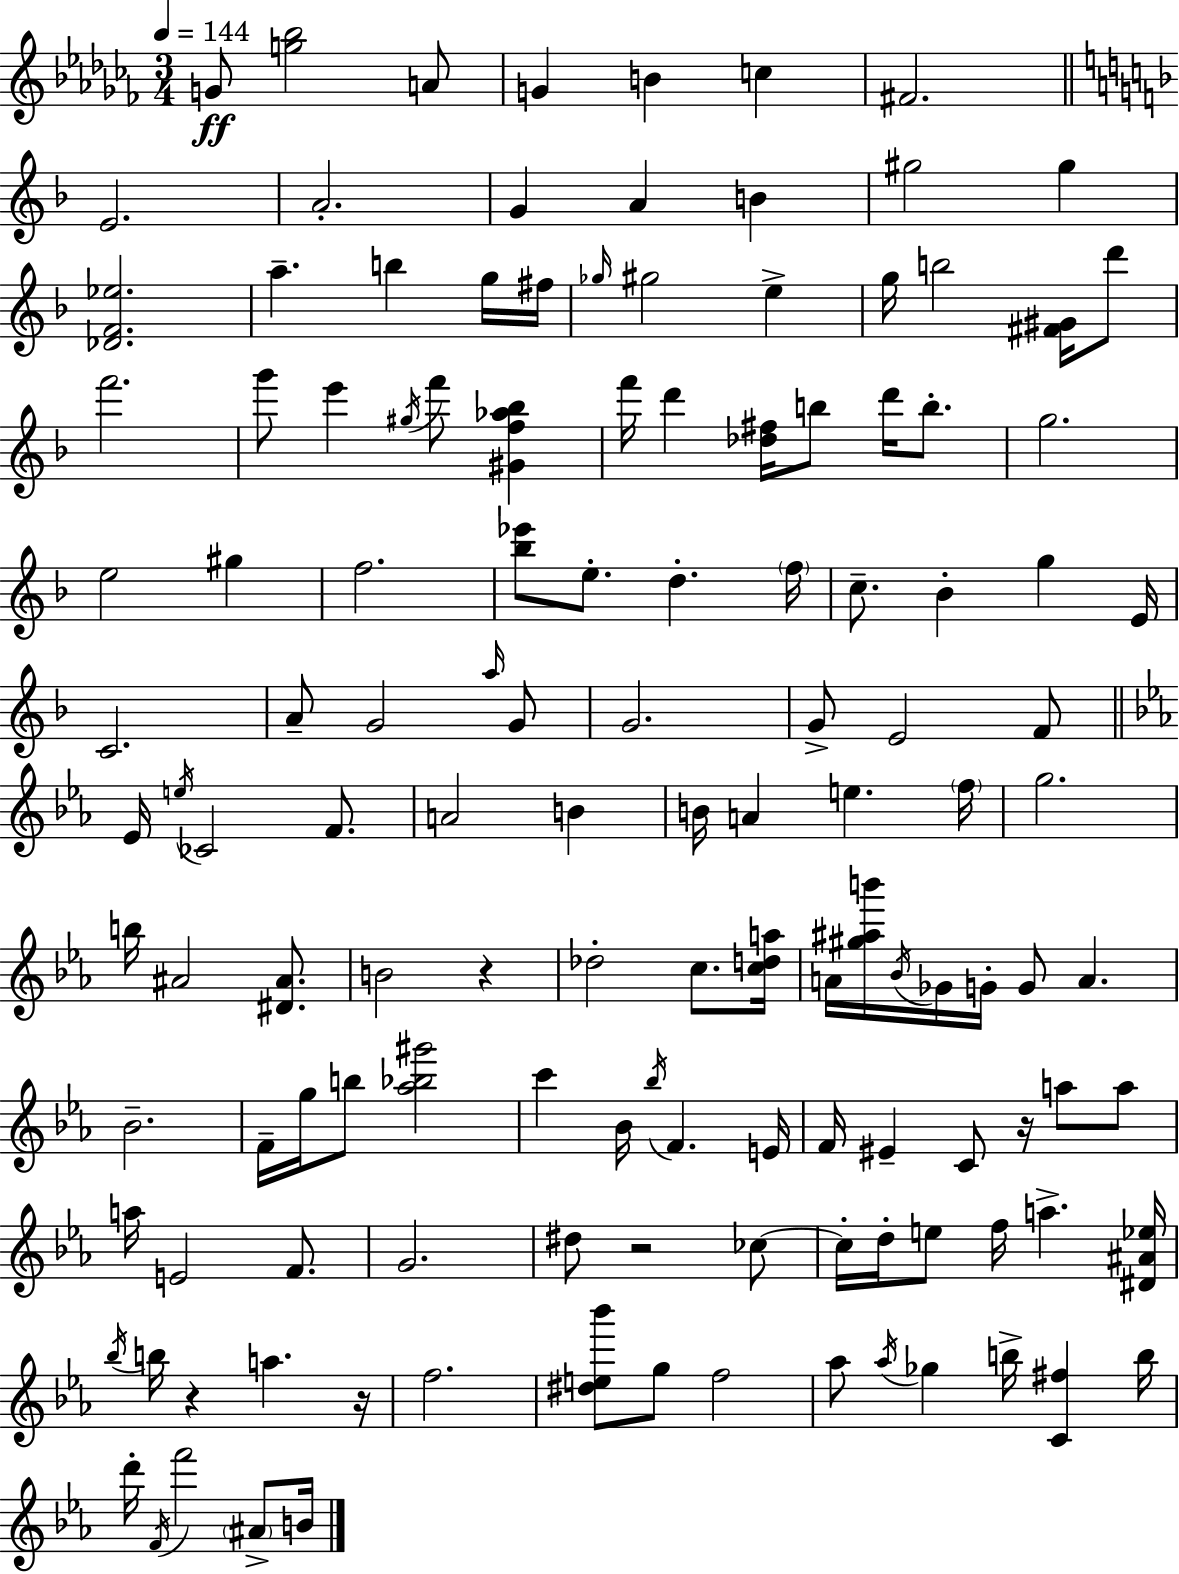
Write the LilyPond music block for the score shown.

{
  \clef treble
  \numericTimeSignature
  \time 3/4
  \key aes \minor
  \tempo 4 = 144
  g'8\ff <g'' bes''>2 a'8 | g'4 b'4 c''4 | fis'2. | \bar "||" \break \key f \major e'2. | a'2.-. | g'4 a'4 b'4 | gis''2 gis''4 | \break <des' f' ees''>2. | a''4.-- b''4 g''16 fis''16 | \grace { ges''16 } gis''2 e''4-> | g''16 b''2 <fis' gis'>16 d'''8 | \break f'''2. | g'''8 e'''4 \acciaccatura { gis''16 } f'''8 <gis' f'' aes'' bes''>4 | f'''16 d'''4 <des'' fis''>16 b''8 d'''16 b''8.-. | g''2. | \break e''2 gis''4 | f''2. | <bes'' ees'''>8 e''8.-. d''4.-. \parenthesize f''16 | c''8.-- bes'4-. g''4 e'16 | \break c'2. | a'8-- g'2 \grace { a''16 } g'8 | g'2. | g'8-> e'2 f'8 | \break \bar "||" \break \key ees \major ees'16 \acciaccatura { e''16 } ces'2 f'8. | a'2 b'4 | b'16 a'4 e''4. \parenthesize f''16 | g''2. | \break b''16 ais'2 <dis' ais'>8. | b'2 r4 | des''2-. c''8. <c'' d'' a''>16 | a'16 <gis'' ais'' b'''>16 \acciaccatura { bes'16 } ges'16 g'16-. g'8 a'4. | \break bes'2.-- | f'16-- g''16 b''8 <aes'' bes'' gis'''>2 | c'''4 bes'16 \acciaccatura { bes''16 } f'4. e'16 | f'16 eis'4-- c'8 r16 a''8 a''8 | \break a''16 e'2 f'8. | g'2. | dis''8 r2 ces''8~ | ces''16-. d''16-. e''8 f''16 a''4.-> <dis' ais' ees''>16 | \break \acciaccatura { bes''16 } b''16 r4 a''4. r16 | f''2. | <dis'' e'' bes'''>8 g''8 f''2 | aes''8 \acciaccatura { aes''16 } ges''4 b''16-> <c' fis''>4 b''16 | \break d'''16-. \acciaccatura { f'16 } f'''2 \parenthesize ais'8-> b'16 | \bar "|."
}